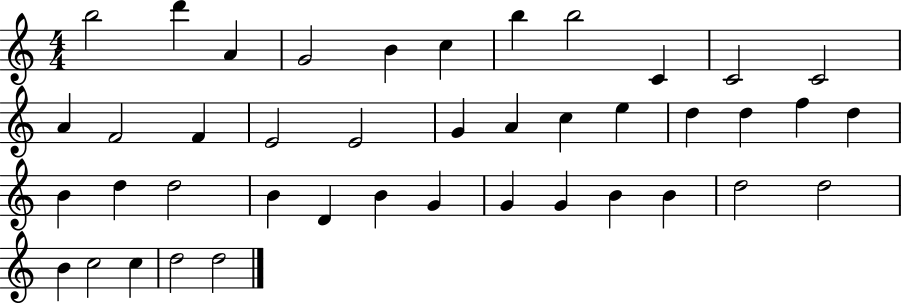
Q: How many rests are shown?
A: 0